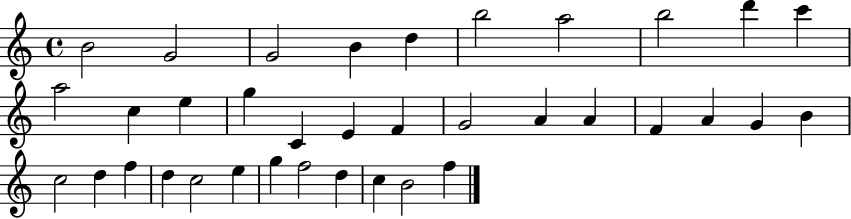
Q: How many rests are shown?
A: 0